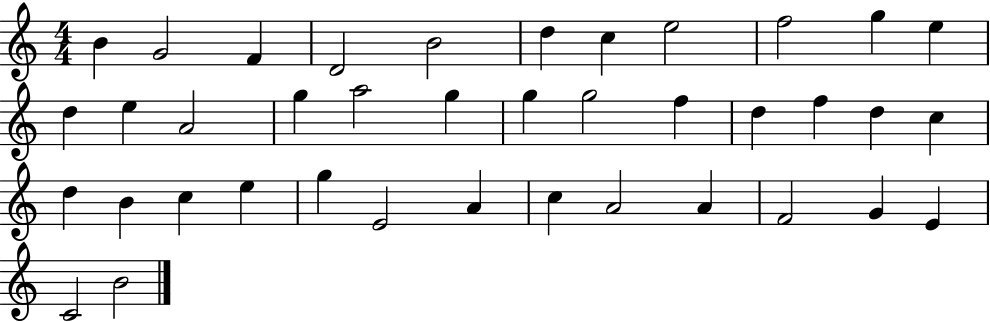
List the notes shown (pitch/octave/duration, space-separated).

B4/q G4/h F4/q D4/h B4/h D5/q C5/q E5/h F5/h G5/q E5/q D5/q E5/q A4/h G5/q A5/h G5/q G5/q G5/h F5/q D5/q F5/q D5/q C5/q D5/q B4/q C5/q E5/q G5/q E4/h A4/q C5/q A4/h A4/q F4/h G4/q E4/q C4/h B4/h